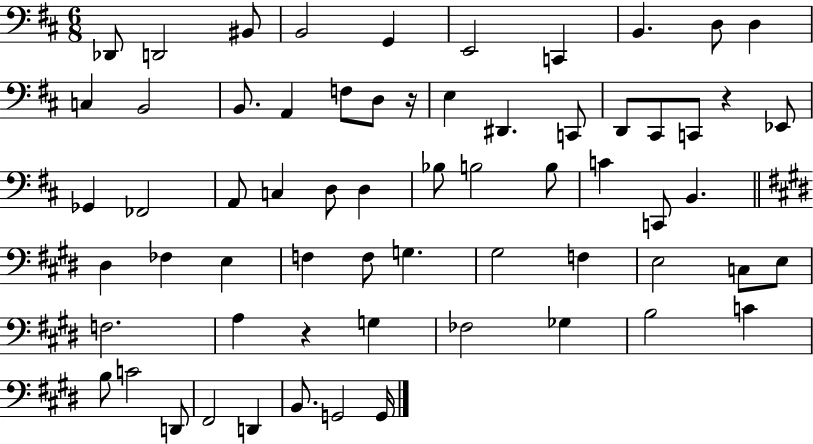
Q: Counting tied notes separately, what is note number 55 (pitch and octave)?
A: C4